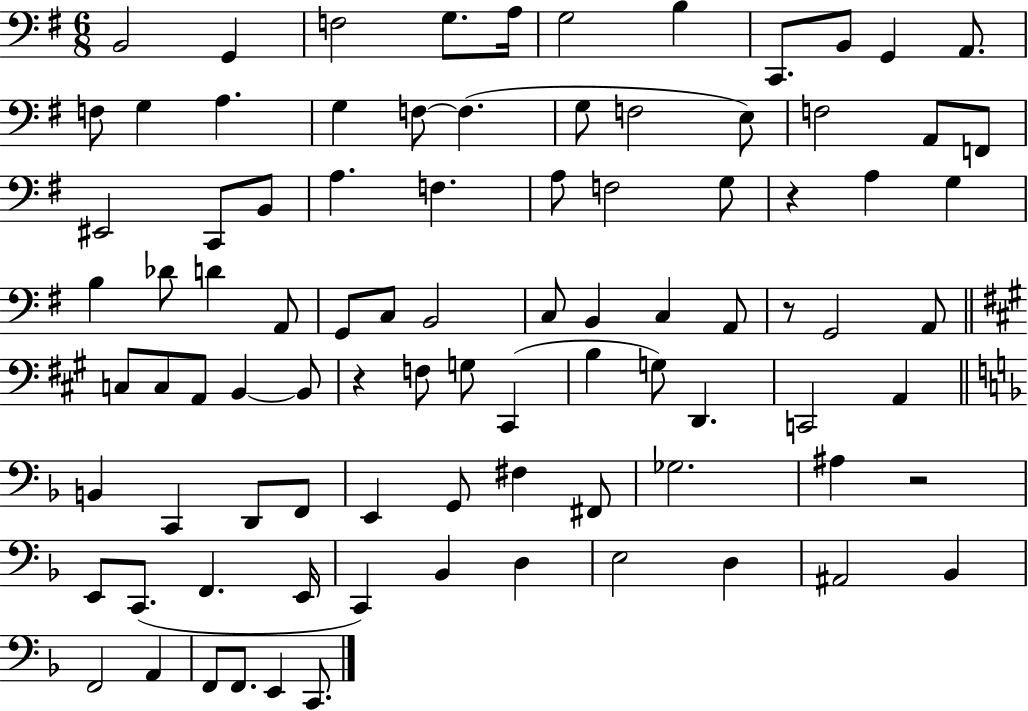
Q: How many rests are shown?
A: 4